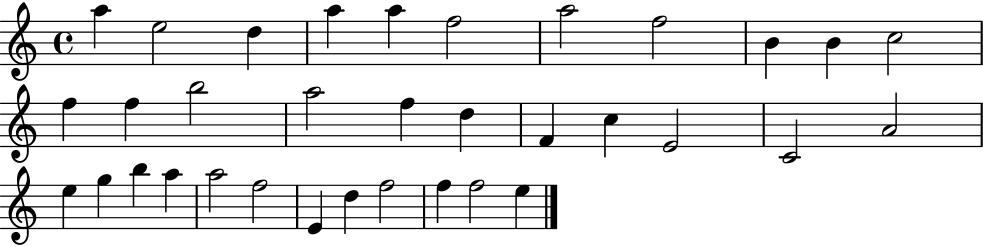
A5/q E5/h D5/q A5/q A5/q F5/h A5/h F5/h B4/q B4/q C5/h F5/q F5/q B5/h A5/h F5/q D5/q F4/q C5/q E4/h C4/h A4/h E5/q G5/q B5/q A5/q A5/h F5/h E4/q D5/q F5/h F5/q F5/h E5/q